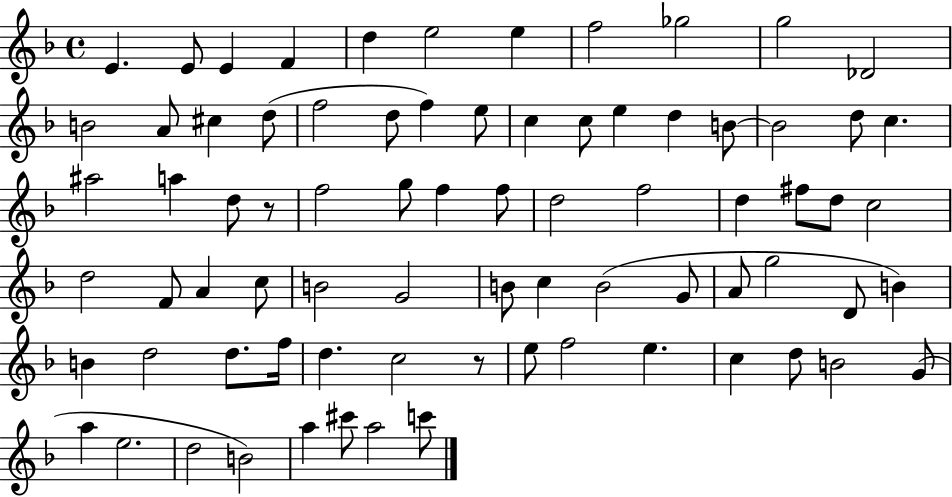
X:1
T:
M:C
L:1/8
K:F
E3 E E2 F2 | d2 e4 e2 | f4 _g4 | g4 _D4 |
=B4 A ^c2 (d | f4 d f2) e | c2 c e2 d2 =B- | =B4 d c3 |
^a4 =a2 d z | f4 g f2 f | d4 f4 | d2 ^f d c4 |
d4 F A2 c | =B4 G4 | =B c2 (=B4 G | A g4 D =B2) |
=B2 d4 d3/2 f/2 | d3 c4 z | e f4 e3 | c2 d =B4 (G |
a2 e6 | d4 =B4) | a2 ^c' a4 =c' |]